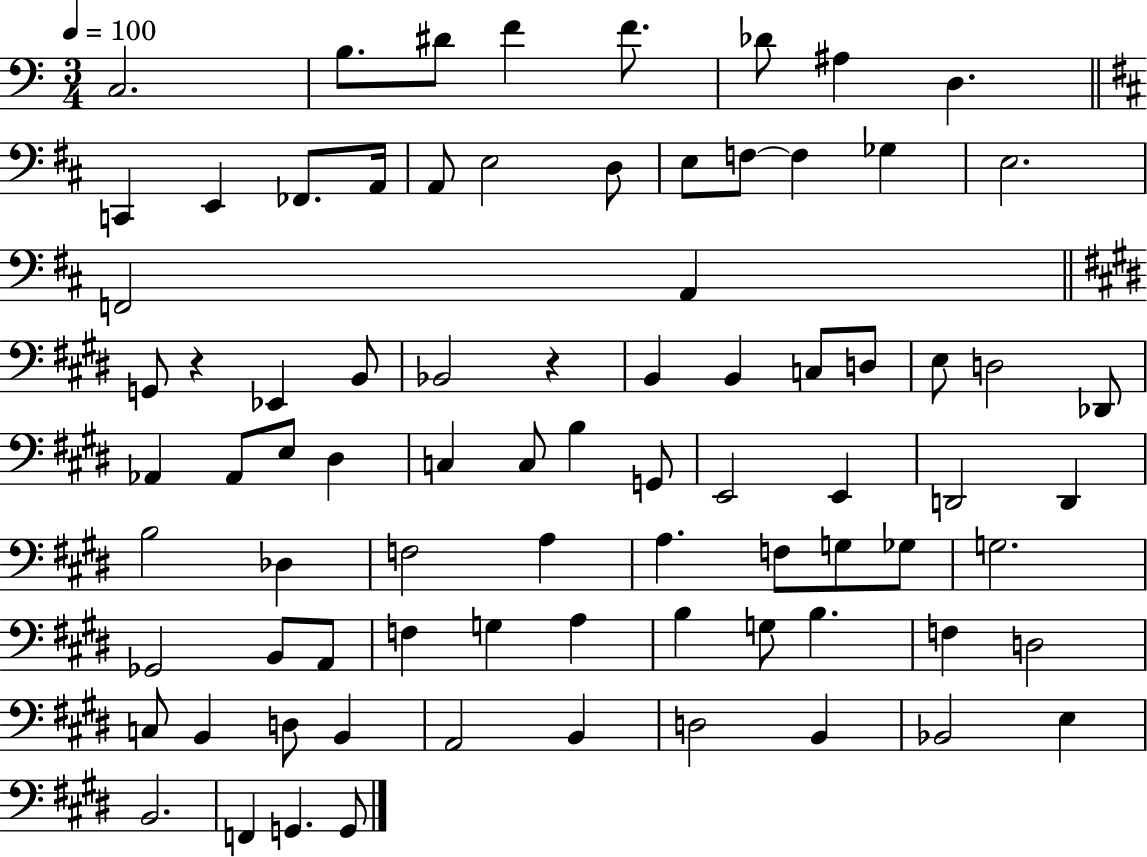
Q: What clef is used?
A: bass